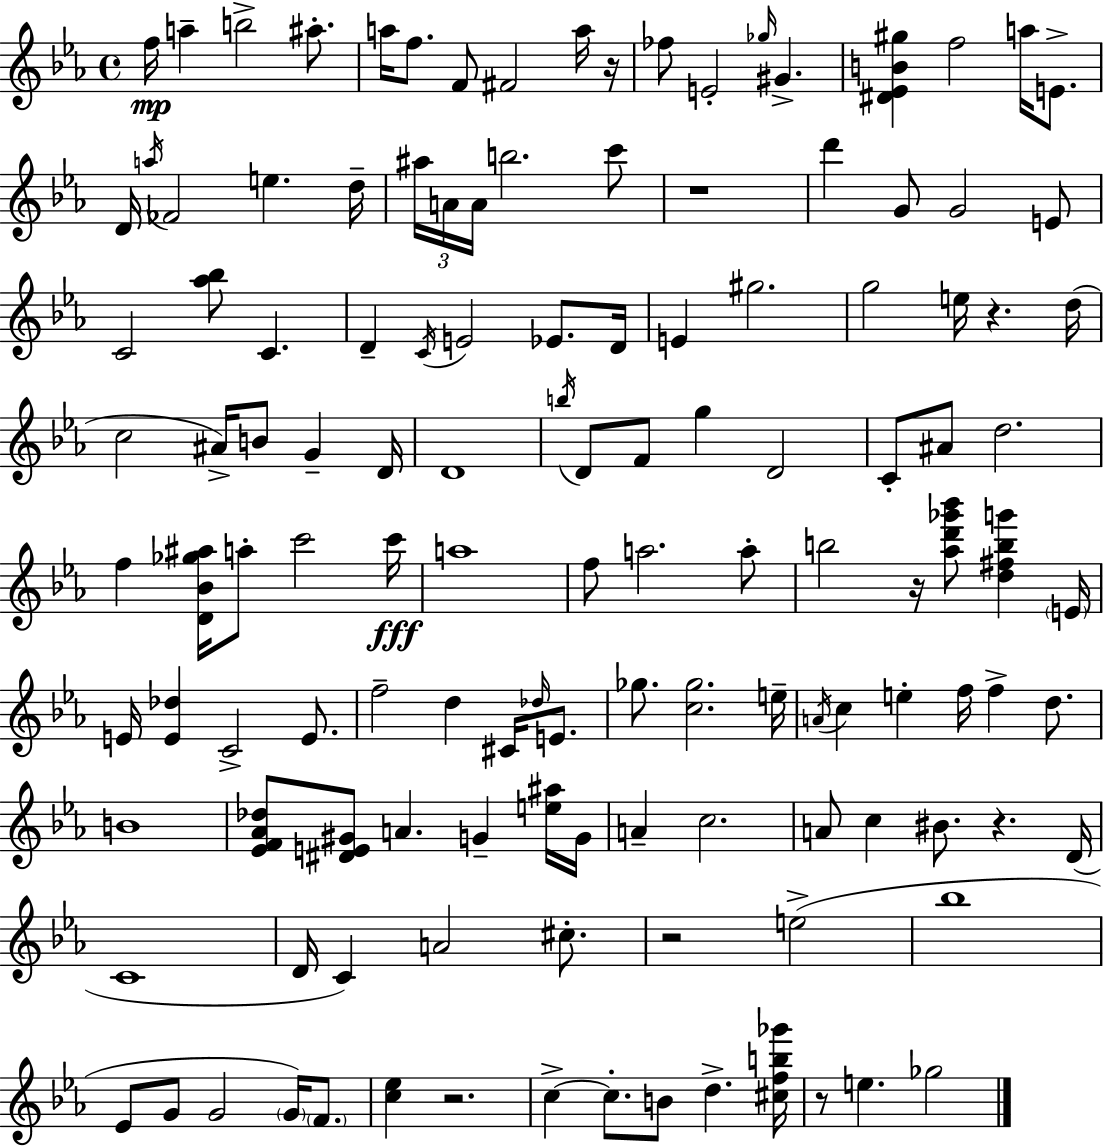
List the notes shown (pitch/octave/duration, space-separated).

F5/s A5/q B5/h A#5/e. A5/s F5/e. F4/e F#4/h A5/s R/s Fb5/e E4/h {Gb5/s} G#4/q. [D#4,Eb4,B4,G#5]/q F5/h A5/s E4/e. D4/s {A5/s} Fb4/h E5/q. D5/s 3(A#5/s A4/s A4/s) B5/h. C6/e R/w D6/q G4/e G4/h E4/e C4/h [Ab5,Bb5]/e C4/q. D4/q {C4/s} E4/h Eb4/e. D4/s E4/q G#5/h. G5/h E5/s R/q. D5/s C5/h A#4/s B4/e G4/q D4/s D4/w {B5/s} D4/e F4/e G5/q D4/h C4/e A#4/e D5/h. F5/q [D4,Bb4,Gb5,A#5]/s A5/e C6/h C6/s A5/w F5/e A5/h. A5/e B5/h R/s [Ab5,D6,Gb6,Bb6]/e [D5,F#5,B5,G6]/q E4/s E4/s [E4,Db5]/q C4/h E4/e. F5/h D5/q C#4/s {Db5/s} E4/e. Gb5/e. [C5,Gb5]/h. E5/s {A4/s} C5/q E5/q F5/s F5/q D5/e. B4/w [Eb4,F4,Ab4,Db5]/e [D#4,E4,G#4]/e A4/q. G4/q [E5,A#5]/s G4/s A4/q C5/h. A4/e C5/q B#4/e. R/q. D4/s C4/w D4/s C4/q A4/h C#5/e. R/h E5/h Bb5/w Eb4/e G4/e G4/h G4/s F4/e. [C5,Eb5]/q R/h. C5/q C5/e. B4/e D5/q. [C#5,F5,B5,Gb6]/s R/e E5/q. Gb5/h